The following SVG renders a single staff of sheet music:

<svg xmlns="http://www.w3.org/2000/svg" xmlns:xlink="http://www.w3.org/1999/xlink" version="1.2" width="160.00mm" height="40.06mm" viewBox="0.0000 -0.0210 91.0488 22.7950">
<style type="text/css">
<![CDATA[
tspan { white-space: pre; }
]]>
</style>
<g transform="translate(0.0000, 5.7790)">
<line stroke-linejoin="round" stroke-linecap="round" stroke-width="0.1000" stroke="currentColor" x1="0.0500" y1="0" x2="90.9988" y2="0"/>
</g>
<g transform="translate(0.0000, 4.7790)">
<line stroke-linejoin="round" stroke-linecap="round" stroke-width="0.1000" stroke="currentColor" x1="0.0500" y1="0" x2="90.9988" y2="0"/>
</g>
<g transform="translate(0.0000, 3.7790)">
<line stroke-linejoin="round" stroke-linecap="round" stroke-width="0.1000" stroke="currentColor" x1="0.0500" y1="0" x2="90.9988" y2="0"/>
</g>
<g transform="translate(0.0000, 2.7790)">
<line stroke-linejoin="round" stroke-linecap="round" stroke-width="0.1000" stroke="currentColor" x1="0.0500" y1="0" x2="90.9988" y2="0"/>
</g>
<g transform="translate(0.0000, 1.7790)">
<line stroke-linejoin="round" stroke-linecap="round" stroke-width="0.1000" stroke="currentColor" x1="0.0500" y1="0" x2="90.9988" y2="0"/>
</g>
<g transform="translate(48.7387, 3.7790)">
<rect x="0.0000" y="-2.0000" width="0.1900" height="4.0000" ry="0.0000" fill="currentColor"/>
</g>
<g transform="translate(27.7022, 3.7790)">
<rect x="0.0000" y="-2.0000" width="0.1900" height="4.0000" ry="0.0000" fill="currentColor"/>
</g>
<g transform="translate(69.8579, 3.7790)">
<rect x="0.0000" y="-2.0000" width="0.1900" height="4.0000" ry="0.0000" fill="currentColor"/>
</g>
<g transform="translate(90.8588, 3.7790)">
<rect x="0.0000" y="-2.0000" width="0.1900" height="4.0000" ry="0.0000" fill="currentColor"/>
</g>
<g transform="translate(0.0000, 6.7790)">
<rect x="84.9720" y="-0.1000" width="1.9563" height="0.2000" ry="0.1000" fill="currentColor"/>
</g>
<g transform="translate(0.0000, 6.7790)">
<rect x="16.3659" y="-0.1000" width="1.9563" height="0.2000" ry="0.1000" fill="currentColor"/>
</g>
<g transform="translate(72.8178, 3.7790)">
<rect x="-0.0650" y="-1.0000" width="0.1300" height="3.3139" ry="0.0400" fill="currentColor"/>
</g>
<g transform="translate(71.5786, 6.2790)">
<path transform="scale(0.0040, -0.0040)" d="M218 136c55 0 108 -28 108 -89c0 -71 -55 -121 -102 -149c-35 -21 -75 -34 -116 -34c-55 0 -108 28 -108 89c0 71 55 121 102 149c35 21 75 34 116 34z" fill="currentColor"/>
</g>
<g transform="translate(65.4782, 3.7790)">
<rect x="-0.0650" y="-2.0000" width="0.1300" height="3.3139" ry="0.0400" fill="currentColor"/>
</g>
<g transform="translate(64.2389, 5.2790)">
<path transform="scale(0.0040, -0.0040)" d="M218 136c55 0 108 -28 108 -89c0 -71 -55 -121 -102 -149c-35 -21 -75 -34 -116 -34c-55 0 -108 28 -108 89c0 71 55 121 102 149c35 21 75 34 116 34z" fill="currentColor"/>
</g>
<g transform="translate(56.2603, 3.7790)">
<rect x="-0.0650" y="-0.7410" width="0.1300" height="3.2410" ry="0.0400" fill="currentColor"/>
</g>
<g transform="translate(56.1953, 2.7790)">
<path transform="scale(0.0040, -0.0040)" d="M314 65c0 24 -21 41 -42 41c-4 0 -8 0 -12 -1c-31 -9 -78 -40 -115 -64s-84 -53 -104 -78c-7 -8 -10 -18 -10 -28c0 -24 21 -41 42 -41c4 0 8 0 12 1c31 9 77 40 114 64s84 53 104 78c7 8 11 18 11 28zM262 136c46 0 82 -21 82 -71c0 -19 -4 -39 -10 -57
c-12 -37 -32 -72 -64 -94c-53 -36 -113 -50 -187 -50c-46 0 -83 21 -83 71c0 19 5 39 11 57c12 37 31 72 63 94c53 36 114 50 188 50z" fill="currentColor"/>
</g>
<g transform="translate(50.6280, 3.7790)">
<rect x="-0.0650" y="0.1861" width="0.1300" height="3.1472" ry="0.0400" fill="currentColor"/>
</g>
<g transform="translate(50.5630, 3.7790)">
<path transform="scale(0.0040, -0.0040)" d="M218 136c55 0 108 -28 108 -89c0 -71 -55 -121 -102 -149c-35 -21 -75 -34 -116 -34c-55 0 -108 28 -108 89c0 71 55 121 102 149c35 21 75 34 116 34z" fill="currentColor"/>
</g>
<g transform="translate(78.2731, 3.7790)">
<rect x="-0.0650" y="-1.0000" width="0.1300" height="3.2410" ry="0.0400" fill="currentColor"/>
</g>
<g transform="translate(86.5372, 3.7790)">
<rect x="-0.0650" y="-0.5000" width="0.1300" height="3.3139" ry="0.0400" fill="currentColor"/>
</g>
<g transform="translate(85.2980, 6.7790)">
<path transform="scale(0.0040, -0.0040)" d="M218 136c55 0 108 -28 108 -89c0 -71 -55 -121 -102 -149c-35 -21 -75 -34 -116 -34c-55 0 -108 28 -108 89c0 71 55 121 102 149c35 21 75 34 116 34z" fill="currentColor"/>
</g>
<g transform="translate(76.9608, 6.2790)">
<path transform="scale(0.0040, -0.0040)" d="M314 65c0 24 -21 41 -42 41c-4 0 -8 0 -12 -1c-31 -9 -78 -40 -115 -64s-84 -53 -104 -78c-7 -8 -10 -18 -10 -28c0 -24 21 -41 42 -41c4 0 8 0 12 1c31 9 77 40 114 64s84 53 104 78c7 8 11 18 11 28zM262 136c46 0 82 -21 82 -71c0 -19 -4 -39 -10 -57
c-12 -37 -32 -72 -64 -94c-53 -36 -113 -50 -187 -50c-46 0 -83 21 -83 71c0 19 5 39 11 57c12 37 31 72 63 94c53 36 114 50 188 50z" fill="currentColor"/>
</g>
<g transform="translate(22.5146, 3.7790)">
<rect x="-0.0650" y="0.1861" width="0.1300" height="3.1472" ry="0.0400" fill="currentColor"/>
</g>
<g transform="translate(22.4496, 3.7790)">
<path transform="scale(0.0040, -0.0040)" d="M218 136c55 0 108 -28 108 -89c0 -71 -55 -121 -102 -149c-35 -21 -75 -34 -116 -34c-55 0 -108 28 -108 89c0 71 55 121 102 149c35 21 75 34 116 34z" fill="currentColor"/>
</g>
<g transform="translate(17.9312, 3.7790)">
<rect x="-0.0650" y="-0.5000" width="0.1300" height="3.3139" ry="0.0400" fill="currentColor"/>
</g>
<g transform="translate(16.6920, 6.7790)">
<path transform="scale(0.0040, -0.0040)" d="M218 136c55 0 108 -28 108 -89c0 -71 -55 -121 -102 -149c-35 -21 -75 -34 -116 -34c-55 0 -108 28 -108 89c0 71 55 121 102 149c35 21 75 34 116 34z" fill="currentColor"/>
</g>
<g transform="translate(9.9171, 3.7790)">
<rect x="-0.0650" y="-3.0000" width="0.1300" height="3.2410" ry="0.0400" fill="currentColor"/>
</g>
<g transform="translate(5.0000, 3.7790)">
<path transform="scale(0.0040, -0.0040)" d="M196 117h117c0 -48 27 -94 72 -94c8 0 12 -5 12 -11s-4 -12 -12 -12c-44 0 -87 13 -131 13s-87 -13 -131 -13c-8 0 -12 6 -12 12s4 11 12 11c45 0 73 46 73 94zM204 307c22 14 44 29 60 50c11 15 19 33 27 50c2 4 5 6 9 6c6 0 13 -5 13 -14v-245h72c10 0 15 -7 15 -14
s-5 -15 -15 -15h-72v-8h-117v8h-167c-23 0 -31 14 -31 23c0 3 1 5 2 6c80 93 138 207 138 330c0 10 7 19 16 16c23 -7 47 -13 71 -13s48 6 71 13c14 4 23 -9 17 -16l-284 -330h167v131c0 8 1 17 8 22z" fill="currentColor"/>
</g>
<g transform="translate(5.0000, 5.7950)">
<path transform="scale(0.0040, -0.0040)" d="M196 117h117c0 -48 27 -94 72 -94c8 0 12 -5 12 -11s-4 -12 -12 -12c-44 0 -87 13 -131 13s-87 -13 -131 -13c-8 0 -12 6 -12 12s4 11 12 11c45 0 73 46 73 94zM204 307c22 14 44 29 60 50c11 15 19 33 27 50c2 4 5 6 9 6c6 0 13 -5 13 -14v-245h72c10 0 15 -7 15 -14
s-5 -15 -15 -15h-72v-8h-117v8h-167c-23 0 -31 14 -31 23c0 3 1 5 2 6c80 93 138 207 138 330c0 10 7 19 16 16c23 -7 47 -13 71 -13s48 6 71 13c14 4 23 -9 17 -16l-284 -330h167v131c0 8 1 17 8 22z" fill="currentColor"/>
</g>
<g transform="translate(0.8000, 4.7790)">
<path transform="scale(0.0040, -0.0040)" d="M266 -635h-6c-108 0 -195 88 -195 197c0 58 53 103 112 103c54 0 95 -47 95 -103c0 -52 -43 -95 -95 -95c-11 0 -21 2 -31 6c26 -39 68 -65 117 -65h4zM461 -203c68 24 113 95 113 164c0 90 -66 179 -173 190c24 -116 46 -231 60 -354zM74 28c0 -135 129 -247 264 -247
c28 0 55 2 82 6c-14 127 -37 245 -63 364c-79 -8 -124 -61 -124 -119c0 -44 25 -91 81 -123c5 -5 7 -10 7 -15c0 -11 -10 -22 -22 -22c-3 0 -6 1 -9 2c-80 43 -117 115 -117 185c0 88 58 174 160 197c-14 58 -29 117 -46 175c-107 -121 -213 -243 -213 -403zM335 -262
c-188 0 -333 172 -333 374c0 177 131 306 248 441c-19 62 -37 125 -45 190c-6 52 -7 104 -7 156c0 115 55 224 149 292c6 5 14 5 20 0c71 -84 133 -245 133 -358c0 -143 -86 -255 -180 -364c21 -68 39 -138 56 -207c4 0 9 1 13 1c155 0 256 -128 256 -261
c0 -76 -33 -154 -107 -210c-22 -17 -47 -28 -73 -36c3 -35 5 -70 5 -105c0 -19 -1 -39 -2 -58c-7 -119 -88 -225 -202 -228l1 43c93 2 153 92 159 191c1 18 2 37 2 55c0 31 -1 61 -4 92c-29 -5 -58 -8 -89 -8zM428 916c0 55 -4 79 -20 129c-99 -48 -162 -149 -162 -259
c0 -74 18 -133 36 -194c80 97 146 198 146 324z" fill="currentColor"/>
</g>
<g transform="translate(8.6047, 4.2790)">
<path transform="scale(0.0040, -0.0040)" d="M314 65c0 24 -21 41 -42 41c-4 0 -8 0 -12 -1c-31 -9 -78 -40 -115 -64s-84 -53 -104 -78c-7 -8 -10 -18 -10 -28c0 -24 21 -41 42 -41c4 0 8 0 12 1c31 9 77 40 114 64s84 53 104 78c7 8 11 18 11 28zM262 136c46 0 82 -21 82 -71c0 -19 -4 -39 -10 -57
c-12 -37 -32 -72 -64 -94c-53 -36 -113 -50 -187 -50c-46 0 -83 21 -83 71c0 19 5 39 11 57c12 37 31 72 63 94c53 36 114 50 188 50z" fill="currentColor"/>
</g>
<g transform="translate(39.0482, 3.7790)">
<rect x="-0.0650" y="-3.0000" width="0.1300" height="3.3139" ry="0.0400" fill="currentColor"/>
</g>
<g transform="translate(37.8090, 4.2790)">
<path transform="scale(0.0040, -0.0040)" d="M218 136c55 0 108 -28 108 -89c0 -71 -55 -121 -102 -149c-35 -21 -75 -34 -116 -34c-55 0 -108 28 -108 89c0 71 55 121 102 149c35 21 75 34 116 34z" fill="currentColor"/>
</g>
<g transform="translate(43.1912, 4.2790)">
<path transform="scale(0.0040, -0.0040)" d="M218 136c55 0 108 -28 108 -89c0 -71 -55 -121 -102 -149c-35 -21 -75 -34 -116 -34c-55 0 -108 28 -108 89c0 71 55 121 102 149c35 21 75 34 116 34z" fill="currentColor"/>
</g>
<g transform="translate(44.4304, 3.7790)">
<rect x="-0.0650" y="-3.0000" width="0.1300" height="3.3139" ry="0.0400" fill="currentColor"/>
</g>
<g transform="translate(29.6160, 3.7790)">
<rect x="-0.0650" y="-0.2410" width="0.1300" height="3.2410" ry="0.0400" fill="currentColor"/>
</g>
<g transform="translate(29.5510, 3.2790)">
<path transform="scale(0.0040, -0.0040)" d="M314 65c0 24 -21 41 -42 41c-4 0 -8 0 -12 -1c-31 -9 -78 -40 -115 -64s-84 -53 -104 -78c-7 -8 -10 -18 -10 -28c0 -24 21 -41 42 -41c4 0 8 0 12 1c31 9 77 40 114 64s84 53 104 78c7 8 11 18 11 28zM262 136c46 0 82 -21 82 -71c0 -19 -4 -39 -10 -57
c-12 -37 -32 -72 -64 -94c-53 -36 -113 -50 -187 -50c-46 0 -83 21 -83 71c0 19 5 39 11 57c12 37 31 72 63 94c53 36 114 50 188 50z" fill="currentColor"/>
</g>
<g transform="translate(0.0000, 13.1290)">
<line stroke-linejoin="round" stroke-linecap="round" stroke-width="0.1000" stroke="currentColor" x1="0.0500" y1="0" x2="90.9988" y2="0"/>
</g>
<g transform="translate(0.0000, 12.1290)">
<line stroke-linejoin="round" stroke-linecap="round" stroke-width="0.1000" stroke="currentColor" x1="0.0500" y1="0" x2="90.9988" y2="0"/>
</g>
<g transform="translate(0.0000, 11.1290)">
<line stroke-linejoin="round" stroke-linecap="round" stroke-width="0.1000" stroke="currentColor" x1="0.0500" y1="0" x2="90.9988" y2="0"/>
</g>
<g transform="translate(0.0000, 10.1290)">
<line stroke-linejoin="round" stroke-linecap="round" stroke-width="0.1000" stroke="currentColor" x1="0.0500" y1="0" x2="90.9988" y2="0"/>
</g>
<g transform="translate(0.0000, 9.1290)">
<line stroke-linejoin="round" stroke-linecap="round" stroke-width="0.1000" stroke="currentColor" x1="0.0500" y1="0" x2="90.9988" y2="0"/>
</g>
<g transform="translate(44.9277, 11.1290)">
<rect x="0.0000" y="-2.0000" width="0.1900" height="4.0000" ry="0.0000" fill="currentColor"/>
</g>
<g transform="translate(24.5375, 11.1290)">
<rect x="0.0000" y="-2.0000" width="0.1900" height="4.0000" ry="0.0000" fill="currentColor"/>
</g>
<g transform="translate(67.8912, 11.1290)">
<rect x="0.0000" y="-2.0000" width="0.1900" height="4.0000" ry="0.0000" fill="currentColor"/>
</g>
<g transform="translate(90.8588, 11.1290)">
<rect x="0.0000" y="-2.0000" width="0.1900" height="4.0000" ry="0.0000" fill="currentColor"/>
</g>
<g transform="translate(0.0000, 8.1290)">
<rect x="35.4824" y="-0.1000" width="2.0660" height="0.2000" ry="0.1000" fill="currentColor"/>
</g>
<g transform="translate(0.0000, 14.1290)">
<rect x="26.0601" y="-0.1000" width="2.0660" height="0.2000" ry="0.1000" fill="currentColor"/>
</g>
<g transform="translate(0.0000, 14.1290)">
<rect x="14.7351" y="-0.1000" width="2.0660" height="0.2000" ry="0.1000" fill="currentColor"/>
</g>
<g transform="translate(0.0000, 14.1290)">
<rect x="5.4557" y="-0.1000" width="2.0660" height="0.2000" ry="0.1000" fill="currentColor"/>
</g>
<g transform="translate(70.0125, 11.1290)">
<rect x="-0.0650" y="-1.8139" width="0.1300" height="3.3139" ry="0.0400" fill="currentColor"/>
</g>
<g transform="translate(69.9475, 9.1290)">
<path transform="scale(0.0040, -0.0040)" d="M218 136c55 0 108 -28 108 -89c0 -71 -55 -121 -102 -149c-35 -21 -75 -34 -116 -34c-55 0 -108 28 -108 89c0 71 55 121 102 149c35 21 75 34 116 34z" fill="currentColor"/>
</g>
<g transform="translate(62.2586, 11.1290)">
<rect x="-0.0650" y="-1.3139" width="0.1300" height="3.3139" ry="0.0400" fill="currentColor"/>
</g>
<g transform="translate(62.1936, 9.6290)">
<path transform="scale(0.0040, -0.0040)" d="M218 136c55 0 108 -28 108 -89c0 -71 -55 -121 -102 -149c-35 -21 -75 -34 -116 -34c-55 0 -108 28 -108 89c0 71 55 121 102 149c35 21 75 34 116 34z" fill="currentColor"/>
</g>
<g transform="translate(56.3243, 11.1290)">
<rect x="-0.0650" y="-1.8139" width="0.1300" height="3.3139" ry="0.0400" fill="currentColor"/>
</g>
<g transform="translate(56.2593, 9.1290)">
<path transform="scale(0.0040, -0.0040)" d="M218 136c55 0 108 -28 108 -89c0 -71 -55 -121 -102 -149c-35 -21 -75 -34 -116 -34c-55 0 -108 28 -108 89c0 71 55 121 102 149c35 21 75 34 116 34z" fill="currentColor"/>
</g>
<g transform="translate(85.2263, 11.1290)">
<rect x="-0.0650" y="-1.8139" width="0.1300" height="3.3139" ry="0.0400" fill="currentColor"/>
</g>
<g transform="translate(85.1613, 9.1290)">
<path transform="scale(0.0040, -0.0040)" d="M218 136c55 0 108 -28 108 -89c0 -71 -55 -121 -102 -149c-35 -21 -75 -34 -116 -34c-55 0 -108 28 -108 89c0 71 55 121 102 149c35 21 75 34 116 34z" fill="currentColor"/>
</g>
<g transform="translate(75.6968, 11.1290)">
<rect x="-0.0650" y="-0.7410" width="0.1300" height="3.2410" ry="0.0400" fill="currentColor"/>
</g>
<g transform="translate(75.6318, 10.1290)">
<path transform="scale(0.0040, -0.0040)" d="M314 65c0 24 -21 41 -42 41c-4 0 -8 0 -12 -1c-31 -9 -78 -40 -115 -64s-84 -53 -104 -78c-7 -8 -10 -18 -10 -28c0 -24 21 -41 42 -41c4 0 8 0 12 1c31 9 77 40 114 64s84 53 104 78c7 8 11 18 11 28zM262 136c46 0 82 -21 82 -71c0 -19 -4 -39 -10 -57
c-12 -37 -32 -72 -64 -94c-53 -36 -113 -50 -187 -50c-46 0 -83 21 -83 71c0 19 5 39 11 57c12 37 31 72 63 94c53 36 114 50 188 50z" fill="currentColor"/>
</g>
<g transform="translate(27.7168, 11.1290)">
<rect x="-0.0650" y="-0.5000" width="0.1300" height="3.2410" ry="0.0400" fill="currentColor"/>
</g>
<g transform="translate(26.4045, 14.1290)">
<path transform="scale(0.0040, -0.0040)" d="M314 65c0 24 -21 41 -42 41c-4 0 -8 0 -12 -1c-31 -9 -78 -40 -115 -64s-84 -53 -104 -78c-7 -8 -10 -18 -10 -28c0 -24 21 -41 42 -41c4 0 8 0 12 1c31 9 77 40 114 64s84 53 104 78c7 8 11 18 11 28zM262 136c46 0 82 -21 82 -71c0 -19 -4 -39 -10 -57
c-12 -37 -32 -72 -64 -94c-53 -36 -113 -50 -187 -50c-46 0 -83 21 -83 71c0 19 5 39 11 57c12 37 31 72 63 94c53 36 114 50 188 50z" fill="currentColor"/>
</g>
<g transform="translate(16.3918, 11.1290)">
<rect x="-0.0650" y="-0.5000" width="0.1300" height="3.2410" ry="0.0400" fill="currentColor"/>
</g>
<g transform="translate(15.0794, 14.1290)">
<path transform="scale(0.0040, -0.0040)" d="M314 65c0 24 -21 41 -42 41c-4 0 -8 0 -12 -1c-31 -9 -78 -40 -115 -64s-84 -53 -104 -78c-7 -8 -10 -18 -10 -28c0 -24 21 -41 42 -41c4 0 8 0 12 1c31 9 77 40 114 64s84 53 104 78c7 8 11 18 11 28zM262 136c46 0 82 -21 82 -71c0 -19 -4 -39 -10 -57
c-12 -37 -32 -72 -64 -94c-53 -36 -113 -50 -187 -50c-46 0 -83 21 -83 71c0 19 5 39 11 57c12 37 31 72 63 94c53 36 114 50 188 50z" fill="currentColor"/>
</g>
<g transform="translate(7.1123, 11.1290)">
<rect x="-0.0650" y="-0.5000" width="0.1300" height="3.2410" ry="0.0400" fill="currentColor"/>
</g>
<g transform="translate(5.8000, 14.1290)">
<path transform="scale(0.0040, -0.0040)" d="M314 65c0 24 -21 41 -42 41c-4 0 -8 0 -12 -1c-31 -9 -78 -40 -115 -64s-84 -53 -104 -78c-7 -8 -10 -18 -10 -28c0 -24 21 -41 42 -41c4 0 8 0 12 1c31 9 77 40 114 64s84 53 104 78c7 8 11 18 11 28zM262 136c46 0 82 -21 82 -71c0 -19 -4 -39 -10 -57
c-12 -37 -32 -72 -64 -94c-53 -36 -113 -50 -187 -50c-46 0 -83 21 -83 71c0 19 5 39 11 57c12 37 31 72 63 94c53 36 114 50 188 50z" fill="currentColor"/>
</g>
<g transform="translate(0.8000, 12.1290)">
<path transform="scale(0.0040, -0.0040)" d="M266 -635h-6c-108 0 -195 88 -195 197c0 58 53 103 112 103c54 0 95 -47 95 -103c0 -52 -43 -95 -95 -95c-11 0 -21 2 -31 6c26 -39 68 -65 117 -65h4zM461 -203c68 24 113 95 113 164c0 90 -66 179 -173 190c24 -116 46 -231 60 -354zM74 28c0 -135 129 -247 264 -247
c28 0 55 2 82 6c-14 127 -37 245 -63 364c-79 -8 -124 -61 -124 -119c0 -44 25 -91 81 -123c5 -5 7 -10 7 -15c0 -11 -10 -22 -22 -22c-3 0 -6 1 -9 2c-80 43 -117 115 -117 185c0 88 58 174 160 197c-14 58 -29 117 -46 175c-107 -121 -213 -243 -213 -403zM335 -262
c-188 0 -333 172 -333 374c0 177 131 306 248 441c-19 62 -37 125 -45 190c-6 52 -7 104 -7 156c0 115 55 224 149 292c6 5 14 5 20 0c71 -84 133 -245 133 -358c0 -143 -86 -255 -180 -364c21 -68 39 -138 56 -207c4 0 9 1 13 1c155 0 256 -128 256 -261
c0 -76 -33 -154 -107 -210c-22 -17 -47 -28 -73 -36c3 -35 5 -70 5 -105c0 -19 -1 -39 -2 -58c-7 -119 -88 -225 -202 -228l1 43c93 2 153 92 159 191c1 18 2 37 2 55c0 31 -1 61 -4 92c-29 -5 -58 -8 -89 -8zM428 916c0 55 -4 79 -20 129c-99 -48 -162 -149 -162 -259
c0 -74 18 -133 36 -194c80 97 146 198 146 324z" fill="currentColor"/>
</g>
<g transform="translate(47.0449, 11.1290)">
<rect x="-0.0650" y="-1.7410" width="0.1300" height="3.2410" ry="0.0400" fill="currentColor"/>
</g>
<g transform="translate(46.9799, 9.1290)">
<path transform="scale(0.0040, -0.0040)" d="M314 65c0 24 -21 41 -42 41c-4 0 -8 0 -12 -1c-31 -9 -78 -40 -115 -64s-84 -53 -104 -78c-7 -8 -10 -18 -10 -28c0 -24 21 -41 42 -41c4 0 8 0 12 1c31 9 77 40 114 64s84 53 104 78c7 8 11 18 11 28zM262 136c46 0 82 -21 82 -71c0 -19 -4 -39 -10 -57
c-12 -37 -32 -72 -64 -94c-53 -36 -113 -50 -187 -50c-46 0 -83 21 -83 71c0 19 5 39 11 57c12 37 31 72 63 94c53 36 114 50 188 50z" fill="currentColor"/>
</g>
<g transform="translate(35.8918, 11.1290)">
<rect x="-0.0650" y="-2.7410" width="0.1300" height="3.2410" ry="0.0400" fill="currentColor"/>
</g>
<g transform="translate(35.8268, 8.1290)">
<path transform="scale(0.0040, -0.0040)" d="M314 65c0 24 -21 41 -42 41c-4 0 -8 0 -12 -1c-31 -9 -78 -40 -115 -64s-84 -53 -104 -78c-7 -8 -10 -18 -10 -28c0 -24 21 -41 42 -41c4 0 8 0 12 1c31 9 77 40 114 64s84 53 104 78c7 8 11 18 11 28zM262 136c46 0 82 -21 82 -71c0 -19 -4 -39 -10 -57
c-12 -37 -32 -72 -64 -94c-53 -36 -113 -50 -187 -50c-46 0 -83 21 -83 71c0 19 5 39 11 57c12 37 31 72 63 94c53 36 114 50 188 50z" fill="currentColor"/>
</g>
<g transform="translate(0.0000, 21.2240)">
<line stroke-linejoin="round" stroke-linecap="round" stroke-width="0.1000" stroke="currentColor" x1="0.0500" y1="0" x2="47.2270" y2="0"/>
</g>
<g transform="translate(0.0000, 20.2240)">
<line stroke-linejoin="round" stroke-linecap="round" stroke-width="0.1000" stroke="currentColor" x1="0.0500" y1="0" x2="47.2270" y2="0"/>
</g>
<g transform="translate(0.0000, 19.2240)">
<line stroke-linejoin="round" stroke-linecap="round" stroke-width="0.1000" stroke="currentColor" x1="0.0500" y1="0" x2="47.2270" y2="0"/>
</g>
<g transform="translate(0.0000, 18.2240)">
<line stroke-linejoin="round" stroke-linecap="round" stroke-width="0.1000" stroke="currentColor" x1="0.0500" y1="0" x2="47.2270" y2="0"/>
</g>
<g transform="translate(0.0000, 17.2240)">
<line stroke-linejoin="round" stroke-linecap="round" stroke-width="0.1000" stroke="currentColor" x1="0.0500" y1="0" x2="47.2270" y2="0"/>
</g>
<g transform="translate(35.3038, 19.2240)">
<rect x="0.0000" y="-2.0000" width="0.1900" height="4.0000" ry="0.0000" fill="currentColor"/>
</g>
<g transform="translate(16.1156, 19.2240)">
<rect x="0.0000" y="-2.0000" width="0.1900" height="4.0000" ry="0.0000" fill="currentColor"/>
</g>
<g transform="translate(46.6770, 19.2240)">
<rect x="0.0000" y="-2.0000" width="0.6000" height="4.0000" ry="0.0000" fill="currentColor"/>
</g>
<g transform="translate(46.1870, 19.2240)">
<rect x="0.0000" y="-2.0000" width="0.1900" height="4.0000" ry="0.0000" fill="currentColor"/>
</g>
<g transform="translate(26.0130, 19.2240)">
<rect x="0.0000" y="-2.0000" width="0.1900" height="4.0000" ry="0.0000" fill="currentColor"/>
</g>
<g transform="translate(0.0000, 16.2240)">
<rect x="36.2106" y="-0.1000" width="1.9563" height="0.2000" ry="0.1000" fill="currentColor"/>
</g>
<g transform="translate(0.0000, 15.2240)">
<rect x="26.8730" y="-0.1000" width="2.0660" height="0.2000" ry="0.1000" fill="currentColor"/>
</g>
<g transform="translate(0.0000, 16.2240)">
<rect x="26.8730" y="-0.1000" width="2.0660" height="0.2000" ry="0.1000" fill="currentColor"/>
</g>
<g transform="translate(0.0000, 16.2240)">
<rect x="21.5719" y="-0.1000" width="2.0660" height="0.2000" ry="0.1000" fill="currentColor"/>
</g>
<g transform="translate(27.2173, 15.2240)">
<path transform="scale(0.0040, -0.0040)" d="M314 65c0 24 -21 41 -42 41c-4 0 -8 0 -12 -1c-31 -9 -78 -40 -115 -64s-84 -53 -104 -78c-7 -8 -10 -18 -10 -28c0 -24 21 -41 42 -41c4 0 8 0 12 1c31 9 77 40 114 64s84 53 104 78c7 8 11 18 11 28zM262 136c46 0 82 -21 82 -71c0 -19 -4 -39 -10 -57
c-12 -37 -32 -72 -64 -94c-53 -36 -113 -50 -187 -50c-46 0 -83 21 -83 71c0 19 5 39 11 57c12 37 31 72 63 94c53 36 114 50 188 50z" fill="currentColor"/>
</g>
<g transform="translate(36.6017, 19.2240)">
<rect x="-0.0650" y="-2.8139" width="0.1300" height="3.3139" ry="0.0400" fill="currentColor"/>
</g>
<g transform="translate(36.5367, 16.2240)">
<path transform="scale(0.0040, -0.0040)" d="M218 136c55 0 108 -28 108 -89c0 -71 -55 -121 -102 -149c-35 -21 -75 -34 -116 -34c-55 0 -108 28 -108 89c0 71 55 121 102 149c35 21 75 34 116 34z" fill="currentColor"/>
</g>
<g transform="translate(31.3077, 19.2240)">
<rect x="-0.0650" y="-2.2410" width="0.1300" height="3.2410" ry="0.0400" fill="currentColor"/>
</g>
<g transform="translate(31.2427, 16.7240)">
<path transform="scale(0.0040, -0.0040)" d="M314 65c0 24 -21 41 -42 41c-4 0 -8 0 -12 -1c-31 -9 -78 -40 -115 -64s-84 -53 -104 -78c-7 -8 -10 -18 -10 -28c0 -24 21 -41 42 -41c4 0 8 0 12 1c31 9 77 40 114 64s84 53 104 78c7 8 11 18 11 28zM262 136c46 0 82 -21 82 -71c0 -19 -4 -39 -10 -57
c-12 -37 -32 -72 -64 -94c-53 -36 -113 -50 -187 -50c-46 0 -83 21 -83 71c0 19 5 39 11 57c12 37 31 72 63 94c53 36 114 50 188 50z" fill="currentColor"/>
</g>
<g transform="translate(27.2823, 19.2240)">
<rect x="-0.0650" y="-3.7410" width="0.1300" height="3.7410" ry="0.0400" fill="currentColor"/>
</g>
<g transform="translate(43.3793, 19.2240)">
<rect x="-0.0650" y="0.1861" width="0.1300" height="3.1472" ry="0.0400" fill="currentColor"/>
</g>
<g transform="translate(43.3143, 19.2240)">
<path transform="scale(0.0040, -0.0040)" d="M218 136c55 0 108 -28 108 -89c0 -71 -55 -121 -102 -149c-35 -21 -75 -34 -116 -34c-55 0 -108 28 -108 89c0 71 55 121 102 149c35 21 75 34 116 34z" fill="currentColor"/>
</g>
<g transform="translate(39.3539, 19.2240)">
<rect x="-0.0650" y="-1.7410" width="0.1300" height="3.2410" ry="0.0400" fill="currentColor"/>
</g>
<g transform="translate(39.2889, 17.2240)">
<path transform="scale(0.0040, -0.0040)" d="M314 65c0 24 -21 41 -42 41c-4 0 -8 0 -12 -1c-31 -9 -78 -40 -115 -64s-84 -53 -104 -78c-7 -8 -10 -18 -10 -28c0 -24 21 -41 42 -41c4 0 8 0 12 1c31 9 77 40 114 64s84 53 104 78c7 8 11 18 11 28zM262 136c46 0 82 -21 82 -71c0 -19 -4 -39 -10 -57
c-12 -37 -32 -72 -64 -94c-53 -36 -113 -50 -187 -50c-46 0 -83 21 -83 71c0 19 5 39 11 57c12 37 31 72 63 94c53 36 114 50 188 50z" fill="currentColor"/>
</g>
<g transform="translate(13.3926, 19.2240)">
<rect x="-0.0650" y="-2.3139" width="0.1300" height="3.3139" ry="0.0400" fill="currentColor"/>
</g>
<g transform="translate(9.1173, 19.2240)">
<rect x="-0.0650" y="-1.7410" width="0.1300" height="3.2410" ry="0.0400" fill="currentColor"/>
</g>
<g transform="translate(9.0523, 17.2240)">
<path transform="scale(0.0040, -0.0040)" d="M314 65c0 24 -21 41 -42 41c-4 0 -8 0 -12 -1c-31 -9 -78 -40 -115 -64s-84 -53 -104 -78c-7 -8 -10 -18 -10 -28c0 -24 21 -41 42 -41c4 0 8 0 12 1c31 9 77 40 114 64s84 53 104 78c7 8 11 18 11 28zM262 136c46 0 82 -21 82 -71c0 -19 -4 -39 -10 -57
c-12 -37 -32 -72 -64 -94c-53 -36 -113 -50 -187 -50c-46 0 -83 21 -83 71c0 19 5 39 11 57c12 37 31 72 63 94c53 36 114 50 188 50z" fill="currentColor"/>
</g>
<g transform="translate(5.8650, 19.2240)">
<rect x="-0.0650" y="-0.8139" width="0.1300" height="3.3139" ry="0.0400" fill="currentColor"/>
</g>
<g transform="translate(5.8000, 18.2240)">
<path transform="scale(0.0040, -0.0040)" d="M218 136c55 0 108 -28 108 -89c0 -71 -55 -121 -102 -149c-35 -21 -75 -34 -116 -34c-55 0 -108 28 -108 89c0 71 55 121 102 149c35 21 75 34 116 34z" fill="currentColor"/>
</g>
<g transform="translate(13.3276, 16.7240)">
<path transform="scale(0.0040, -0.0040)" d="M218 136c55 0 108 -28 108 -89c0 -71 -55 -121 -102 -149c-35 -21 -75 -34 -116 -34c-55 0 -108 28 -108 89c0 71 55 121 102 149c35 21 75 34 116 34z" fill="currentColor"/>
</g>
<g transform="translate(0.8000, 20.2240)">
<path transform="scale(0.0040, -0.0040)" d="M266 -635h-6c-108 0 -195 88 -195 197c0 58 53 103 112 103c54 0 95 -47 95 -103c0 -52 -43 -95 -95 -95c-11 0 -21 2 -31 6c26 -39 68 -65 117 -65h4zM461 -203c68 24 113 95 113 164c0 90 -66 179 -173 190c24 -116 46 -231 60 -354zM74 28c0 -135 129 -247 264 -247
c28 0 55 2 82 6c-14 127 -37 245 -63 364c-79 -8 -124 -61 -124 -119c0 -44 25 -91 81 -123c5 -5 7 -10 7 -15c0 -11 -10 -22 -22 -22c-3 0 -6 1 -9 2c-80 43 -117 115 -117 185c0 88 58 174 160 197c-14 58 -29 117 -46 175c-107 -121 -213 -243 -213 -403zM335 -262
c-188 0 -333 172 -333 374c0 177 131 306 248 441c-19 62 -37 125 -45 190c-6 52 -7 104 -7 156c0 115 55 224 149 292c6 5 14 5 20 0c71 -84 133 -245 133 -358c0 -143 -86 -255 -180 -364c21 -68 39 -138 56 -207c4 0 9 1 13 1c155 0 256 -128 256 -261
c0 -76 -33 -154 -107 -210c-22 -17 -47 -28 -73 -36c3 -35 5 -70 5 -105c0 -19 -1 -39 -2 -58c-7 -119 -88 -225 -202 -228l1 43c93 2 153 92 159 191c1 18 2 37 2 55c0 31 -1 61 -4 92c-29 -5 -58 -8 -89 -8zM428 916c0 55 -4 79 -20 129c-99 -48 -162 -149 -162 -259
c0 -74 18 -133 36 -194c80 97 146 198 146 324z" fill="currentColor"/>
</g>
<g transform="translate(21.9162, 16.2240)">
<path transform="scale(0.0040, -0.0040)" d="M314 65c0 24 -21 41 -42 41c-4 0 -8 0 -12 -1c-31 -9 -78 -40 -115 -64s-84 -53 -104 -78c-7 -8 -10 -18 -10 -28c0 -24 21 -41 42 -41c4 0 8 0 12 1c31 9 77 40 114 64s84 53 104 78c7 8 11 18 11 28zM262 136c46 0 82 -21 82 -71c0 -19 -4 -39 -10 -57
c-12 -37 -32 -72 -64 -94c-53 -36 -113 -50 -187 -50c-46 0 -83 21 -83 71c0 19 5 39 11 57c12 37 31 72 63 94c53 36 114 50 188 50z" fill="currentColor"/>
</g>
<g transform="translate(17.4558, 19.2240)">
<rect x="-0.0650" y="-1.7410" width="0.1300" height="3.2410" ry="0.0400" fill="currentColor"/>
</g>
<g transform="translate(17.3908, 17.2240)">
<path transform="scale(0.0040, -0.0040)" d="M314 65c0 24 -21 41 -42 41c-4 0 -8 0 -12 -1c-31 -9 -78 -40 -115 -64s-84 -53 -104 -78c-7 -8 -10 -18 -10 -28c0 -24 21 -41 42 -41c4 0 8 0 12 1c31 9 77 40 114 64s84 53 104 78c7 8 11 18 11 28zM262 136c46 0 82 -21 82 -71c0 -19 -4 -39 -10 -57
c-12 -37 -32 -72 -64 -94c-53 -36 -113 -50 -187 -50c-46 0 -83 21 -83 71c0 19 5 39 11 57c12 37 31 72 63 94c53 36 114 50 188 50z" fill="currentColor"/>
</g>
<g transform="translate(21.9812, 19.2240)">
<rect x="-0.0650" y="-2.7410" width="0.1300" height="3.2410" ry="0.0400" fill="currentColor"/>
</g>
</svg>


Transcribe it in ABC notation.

X:1
T:
M:4/4
L:1/8
K:C
A4 C2 B2 | c4 A2 A2 | B2 d4 F2 | D2 D4 C2 |
C4 C4 | C4 a4 | f4 f2 e2 | f2 d4 f2 |
d2 f4 g2 | f4 a4 | c'4 g4 | a2 f4 B2 |]